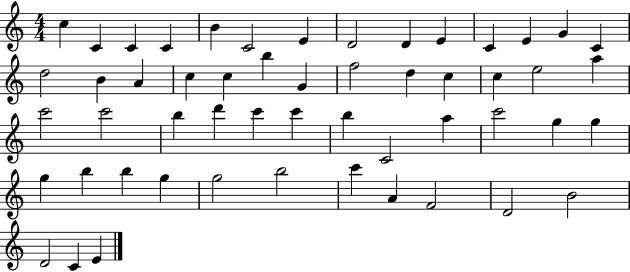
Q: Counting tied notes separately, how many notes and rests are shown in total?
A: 53